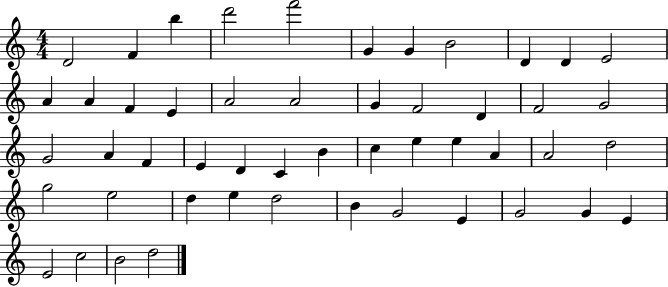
{
  \clef treble
  \numericTimeSignature
  \time 4/4
  \key c \major
  d'2 f'4 b''4 | d'''2 f'''2 | g'4 g'4 b'2 | d'4 d'4 e'2 | \break a'4 a'4 f'4 e'4 | a'2 a'2 | g'4 f'2 d'4 | f'2 g'2 | \break g'2 a'4 f'4 | e'4 d'4 c'4 b'4 | c''4 e''4 e''4 a'4 | a'2 d''2 | \break g''2 e''2 | d''4 e''4 d''2 | b'4 g'2 e'4 | g'2 g'4 e'4 | \break e'2 c''2 | b'2 d''2 | \bar "|."
}